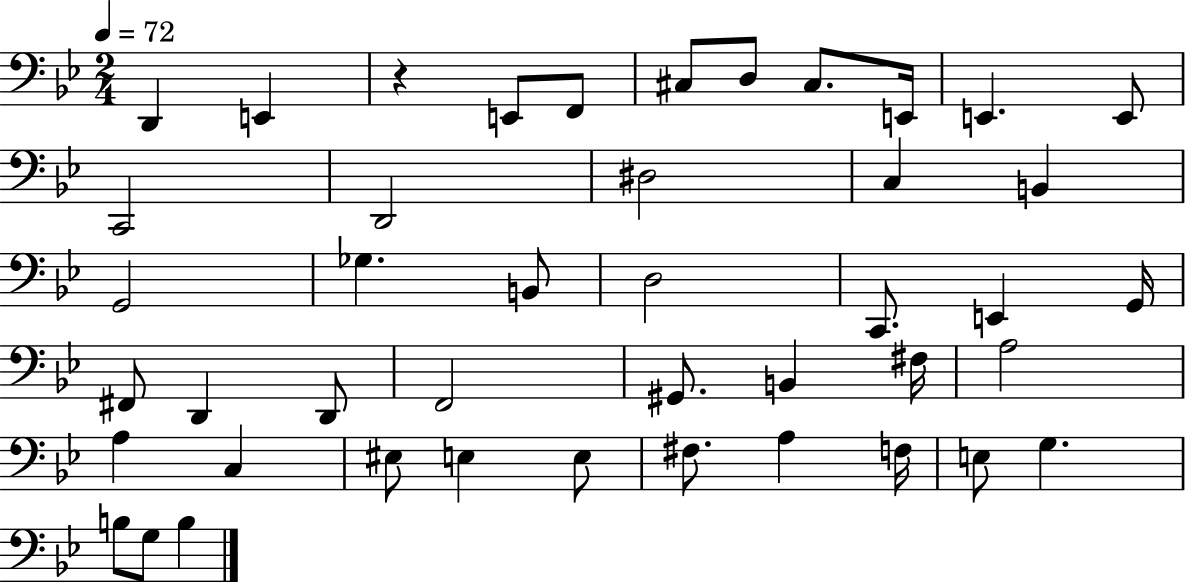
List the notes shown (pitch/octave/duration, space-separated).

D2/q E2/q R/q E2/e F2/e C#3/e D3/e C#3/e. E2/s E2/q. E2/e C2/h D2/h D#3/h C3/q B2/q G2/h Gb3/q. B2/e D3/h C2/e. E2/q G2/s F#2/e D2/q D2/e F2/h G#2/e. B2/q F#3/s A3/h A3/q C3/q E#3/e E3/q E3/e F#3/e. A3/q F3/s E3/e G3/q. B3/e G3/e B3/q